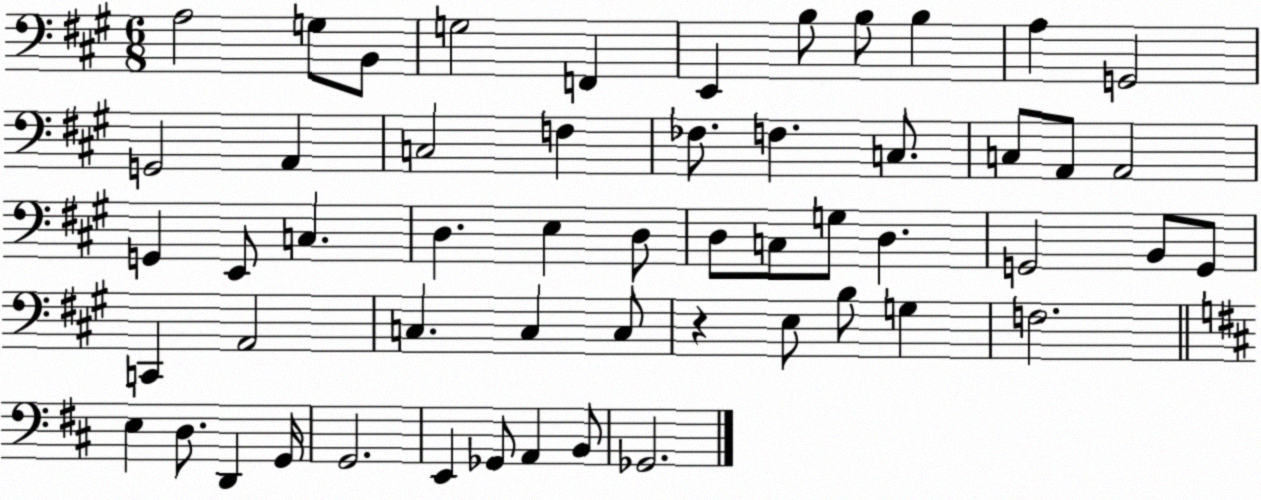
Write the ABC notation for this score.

X:1
T:
M:6/8
L:1/8
K:A clef=bass
A,4 =G, B,, | =G,4 =F,,2 | E,,2 B, B, B,2 | A,2 =G,,4 |
=G,,4 A,,2 | =C,4 =F,2 | _F,3/2 =F,3 =C,3/2 | =C, A,, A,,4 |
=G,,2 E,, =C,3 | D,3 E,2 D, | D, =C, =G, D,3 | =G,,4 B,, =G,, |
=C,,2 A,,4 | =C,3 =C,2 =C, | z2 E, B, =G,2 | =F,6 ||
K:D clef=bass
E,2 D,3/2 D,,2 G,,/2 | G,,6 | E,,2 _G,, A,,2 B,, | _G,,6 |]